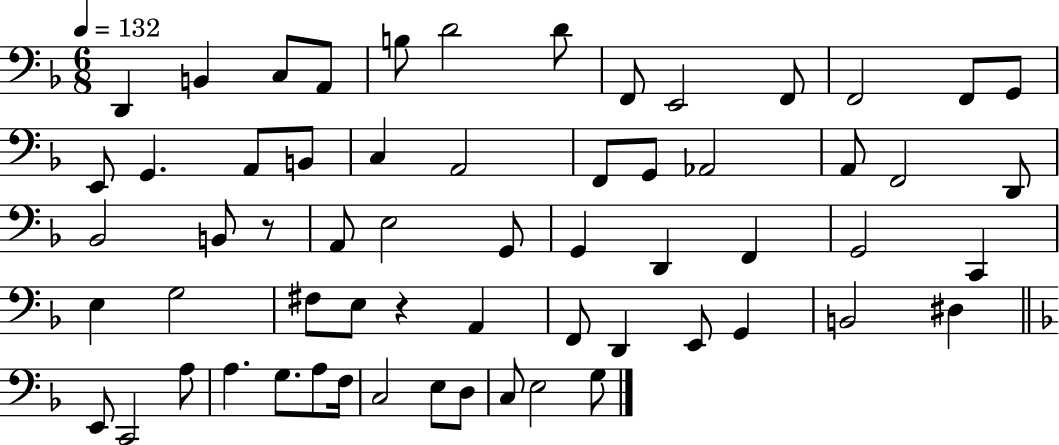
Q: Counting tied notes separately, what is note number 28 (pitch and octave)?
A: A2